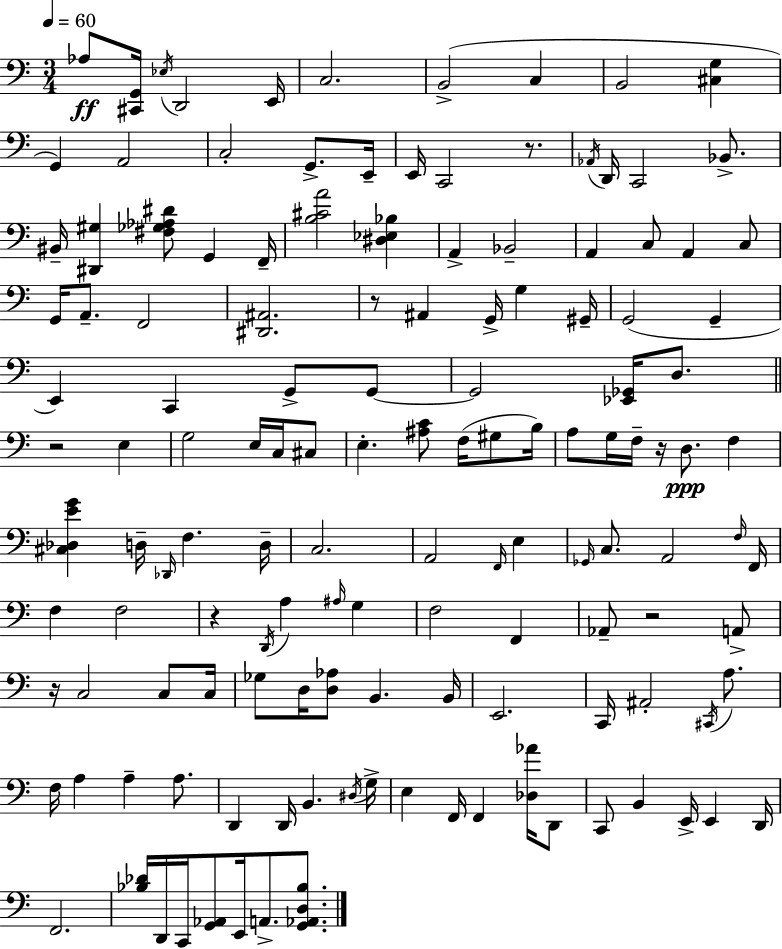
{
  \clef bass
  \numericTimeSignature
  \time 3/4
  \key c \major
  \tempo 4 = 60
  aes8\ff <cis, g,>16 \acciaccatura { ees16 } d,2 e,16 | c2. | b,2->( c4 | b,2 <cis g>4 | \break g,4) a,2 | c2-. g,8.-> e,16-- | e,16 c,2 r8. | \acciaccatura { aes,16 } d,16 c,2 bes,8.-> | \break bis,16-- <dis, gis>4 <fis ges aes dis'>8 g,4 f,16-- | <b cis' a'>2 <dis ees bes>4 | a,4-> bes,2-- | a,4 c8 a,4 c8 | \break g,16 a,8.-- f,2 | <dis, ais,>2. | r8 ais,4 g,16-> g4 gis,16-- | g,2( g,4-- | \break e,4) c,4 g,8-> g,8~ | g,2 <ees, ges,>16 d8. | \bar "||" \break \key c \major r2 e4 | g2 e16 c16 cis8 | e4.-. <ais c'>8 f16( gis8 b16) | a8 g16 f16-- r16 d8.\ppp f4 | \break <cis des e' g'>4 d16-- \grace { des,16 } f4. d16-- | c2. | a,2 \grace { f,16 } e4 | \grace { ges,16 } c8. a,2 \grace { f16 } f,16 | \break f4 f2 | r4 \acciaccatura { d,16 } a4 \grace { ais16 } g4 | f2 f,4 | aes,8-- r2 a,8-> | \break r16 c2 c8 c16 | ges8 d16 <d aes>8 b,4. b,16 | e,2. | c,16 ais,2-. \acciaccatura { cis,16 } a8. | \break f16 a4 a4-- a8. | d,4 d,16 b,4. \acciaccatura { dis16 } g16-> | e4 f,16 f,4 <des aes'>16 d,8 | c,8 b,4 e,16-> e,4 d,16 | \break f,2. | <bes des'>16 d,16 c,16 <g, aes,>8 e,16 a,8.-> <g, aes, d bes>8. | \bar "|."
}